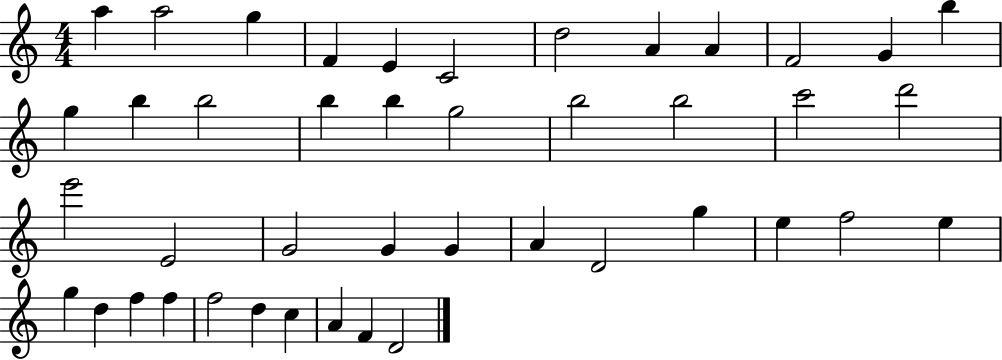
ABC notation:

X:1
T:
M:4/4
L:1/8
K:C
a2 a4 g2 | F2 E2 C4 | d4 A2 A2 | F4 G2 b2 |
g2 b2 b4 | b2 b2 g4 | b4 b4 | c'4 d'4 |
e'4 E4 | G4 G2 G2 | A2 D4 g2 | e2 f4 e2 |
g2 d2 f2 f2 | f4 d2 c2 | A2 F2 D4 |]